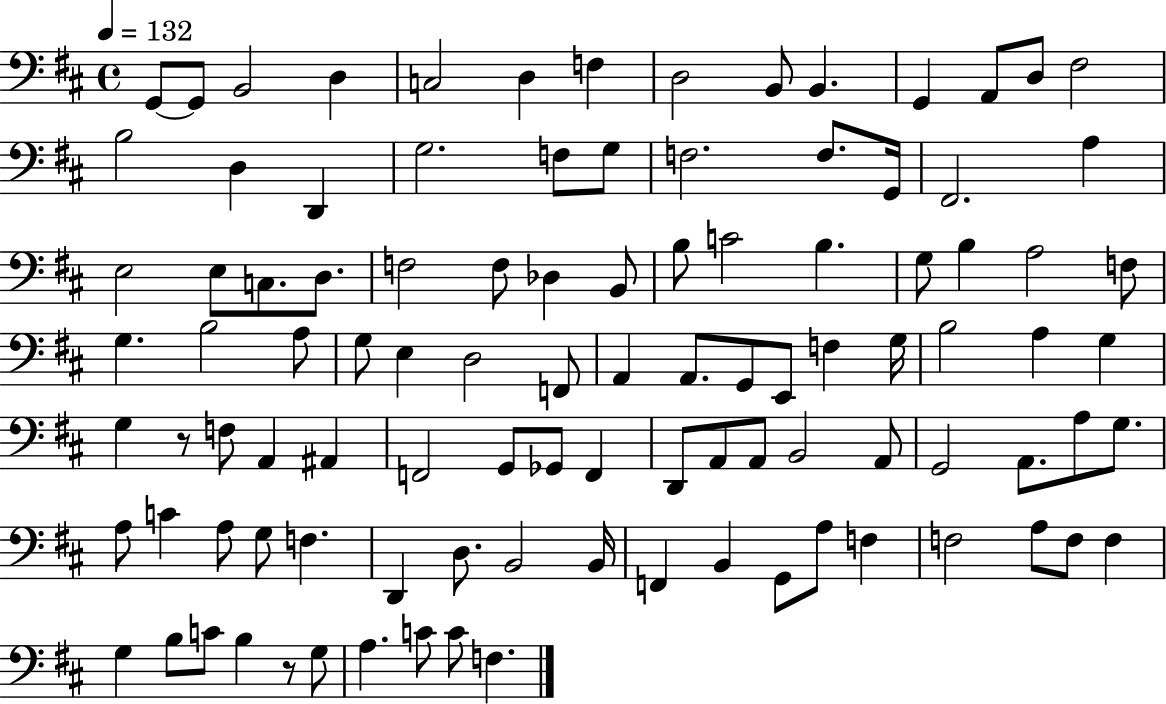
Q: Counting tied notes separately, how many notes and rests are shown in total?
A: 102